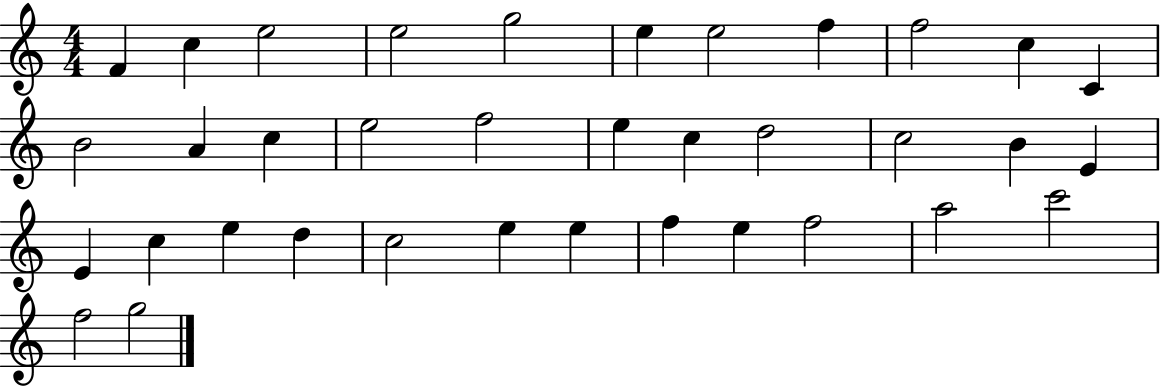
{
  \clef treble
  \numericTimeSignature
  \time 4/4
  \key c \major
  f'4 c''4 e''2 | e''2 g''2 | e''4 e''2 f''4 | f''2 c''4 c'4 | \break b'2 a'4 c''4 | e''2 f''2 | e''4 c''4 d''2 | c''2 b'4 e'4 | \break e'4 c''4 e''4 d''4 | c''2 e''4 e''4 | f''4 e''4 f''2 | a''2 c'''2 | \break f''2 g''2 | \bar "|."
}